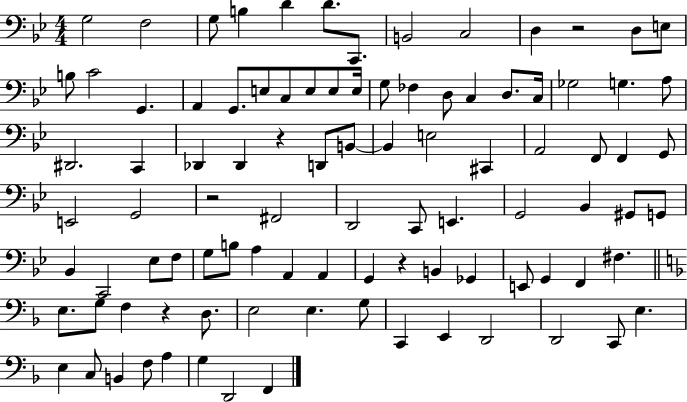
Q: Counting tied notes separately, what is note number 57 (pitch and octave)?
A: Eb3